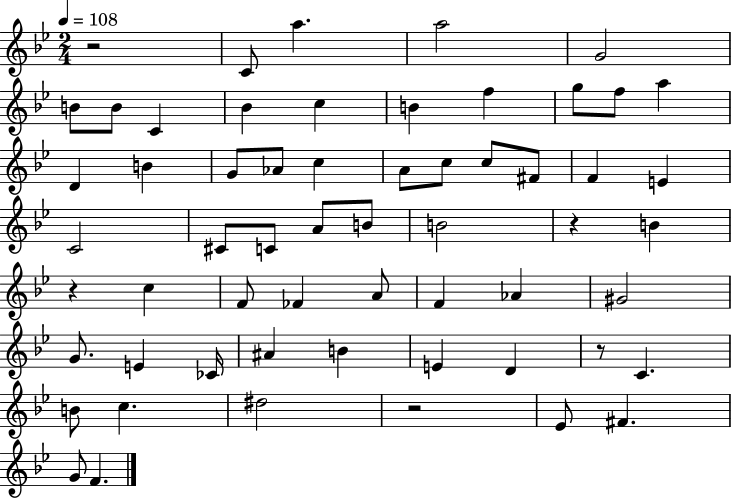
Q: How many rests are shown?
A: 5